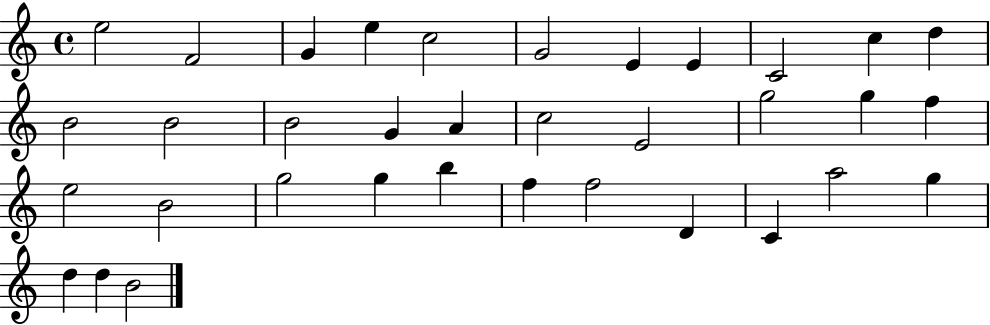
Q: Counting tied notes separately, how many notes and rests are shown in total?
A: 35